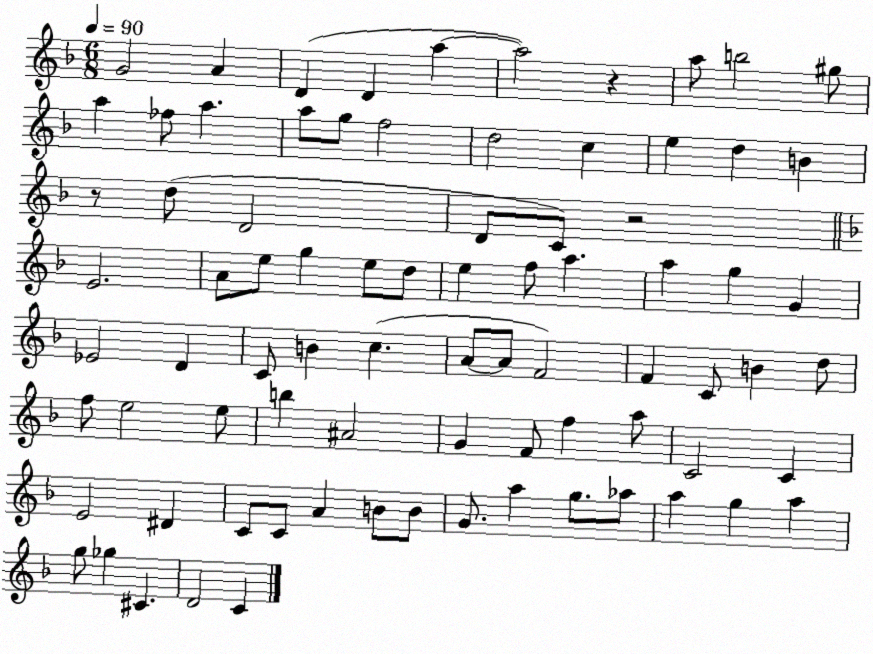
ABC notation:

X:1
T:
M:6/8
L:1/8
Q:1/4=90
K:F
G4 A2 | (D2 D2 a2- | a4) z2 | a =b4 ^g |
a2 _f a3 | a g f4 | d4 c2 | e2 d2 =B2 |
z (d D4 | D C) z4 ||
K:F
E6 | A e g2 e d | e2 f a3 | a2 g2 G2 |
_E4 D2 | C =B2 (c3 | A- A F4) | F2 C =B2 d |
f e4 e | =b2 ^A4 | G2 F f2 a | C4 C2 |
E4 ^D2 | C C A2 =B =B | G3/2 a2 g3/2 _a | a2 g2 a2 |
g _g2 ^C3 | D4 C2 |]